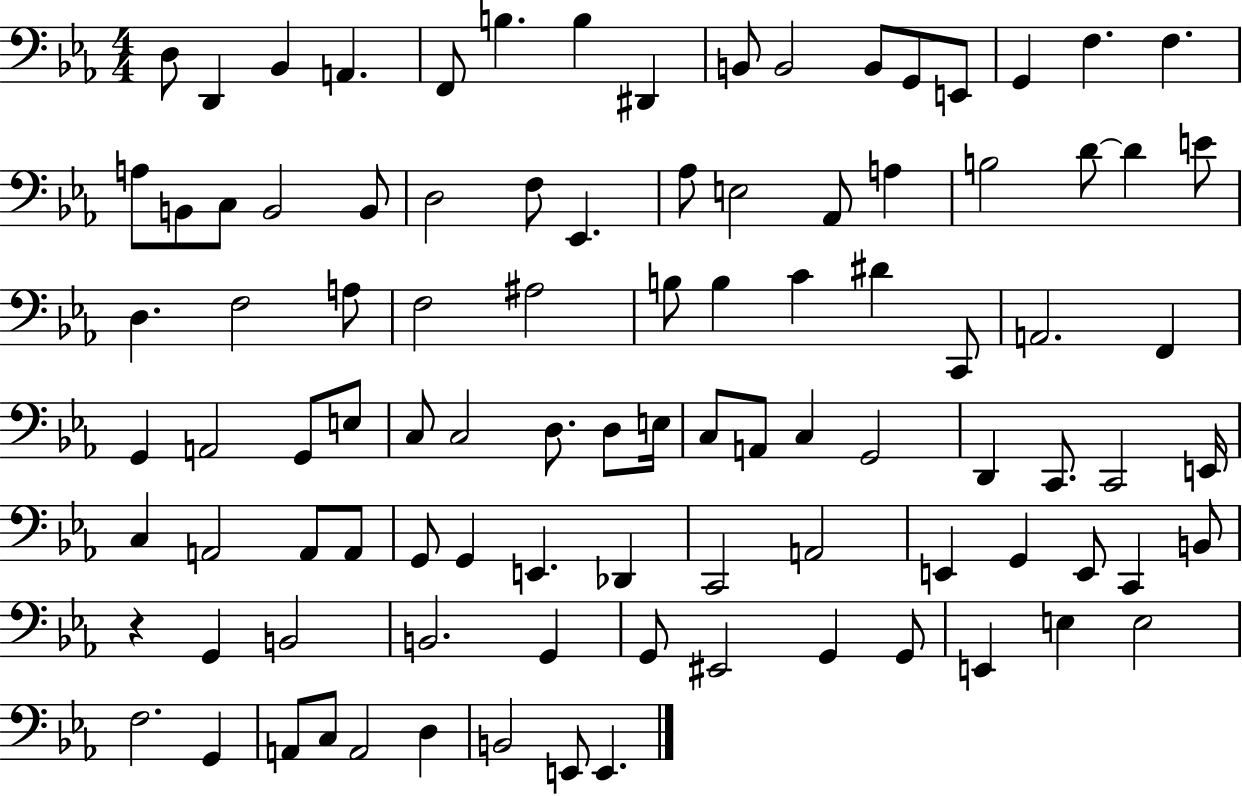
{
  \clef bass
  \numericTimeSignature
  \time 4/4
  \key ees \major
  d8 d,4 bes,4 a,4. | f,8 b4. b4 dis,4 | b,8 b,2 b,8 g,8 e,8 | g,4 f4. f4. | \break a8 b,8 c8 b,2 b,8 | d2 f8 ees,4. | aes8 e2 aes,8 a4 | b2 d'8~ d'4 e'8 | \break d4. f2 a8 | f2 ais2 | b8 b4 c'4 dis'4 c,8 | a,2. f,4 | \break g,4 a,2 g,8 e8 | c8 c2 d8. d8 e16 | c8 a,8 c4 g,2 | d,4 c,8. c,2 e,16 | \break c4 a,2 a,8 a,8 | g,8 g,4 e,4. des,4 | c,2 a,2 | e,4 g,4 e,8 c,4 b,8 | \break r4 g,4 b,2 | b,2. g,4 | g,8 eis,2 g,4 g,8 | e,4 e4 e2 | \break f2. g,4 | a,8 c8 a,2 d4 | b,2 e,8 e,4. | \bar "|."
}